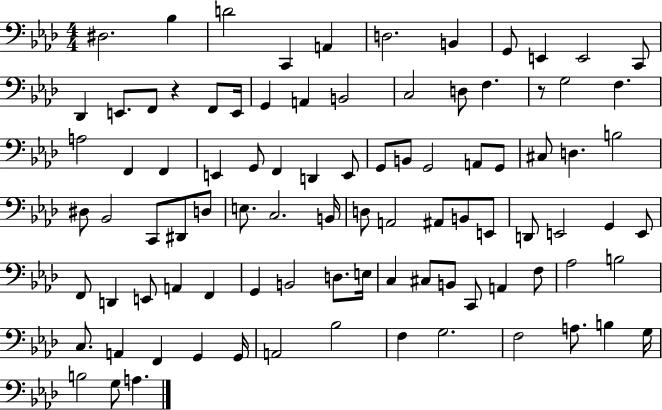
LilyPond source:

{
  \clef bass
  \numericTimeSignature
  \time 4/4
  \key aes \major
  dis2. bes4 | d'2 c,4 a,4 | d2. b,4 | g,8 e,4 e,2 c,8 | \break des,4 e,8. f,8 r4 f,8 e,16 | g,4 a,4 b,2 | c2 d8 f4. | r8 g2 f4. | \break a2 f,4 f,4 | e,4 g,8 f,4 d,4 e,8 | g,8 b,8 g,2 a,8 g,8 | cis8 d4. b2 | \break dis8 bes,2 c,8 dis,8 d8 | e8. c2. b,16 | d8 a,2 ais,8 b,8 e,8 | d,8 e,2 g,4 e,8 | \break f,8 d,4 e,8 a,4 f,4 | g,4 b,2 d8. e16 | c4 cis8 b,8 c,8 a,4 f8 | aes2 b2 | \break c8. a,4 f,4 g,4 g,16 | a,2 bes2 | f4 g2. | f2 a8. b4 g16 | \break b2 g8 a4. | \bar "|."
}